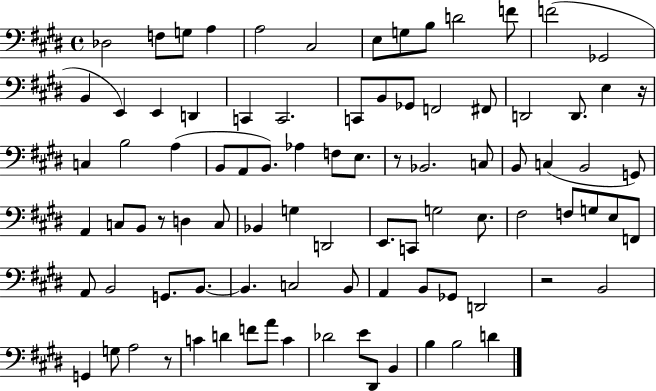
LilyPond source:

{
  \clef bass
  \time 4/4
  \defaultTimeSignature
  \key e \major
  des2 f8 g8 a4 | a2 cis2 | e8 g8 b8 d'2 f'8 | f'2( ges,2 | \break b,4 e,4) e,4 d,4 | c,4 c,2. | c,8 b,8 ges,8 f,2 fis,8 | d,2 d,8. e4 r16 | \break c4 b2 a4( | b,8 a,8 b,8.) aes4 f8 e8. | r8 bes,2. c8 | b,8 c4( b,2 g,8) | \break a,4 c8 b,8 r8 d4 c8 | bes,4 g4 d,2 | e,8. c,8 g2 e8. | fis2 f8 g8 e8 f,8 | \break a,8 b,2 g,8. b,8.~ | b,4. c2 b,8 | a,4 b,8 ges,8 d,2 | r2 b,2 | \break g,4 g8 a2 r8 | c'4 d'4 f'8 a'8 c'4 | des'2 e'8 dis,8 b,4 | b4 b2 d'4 | \break \bar "|."
}